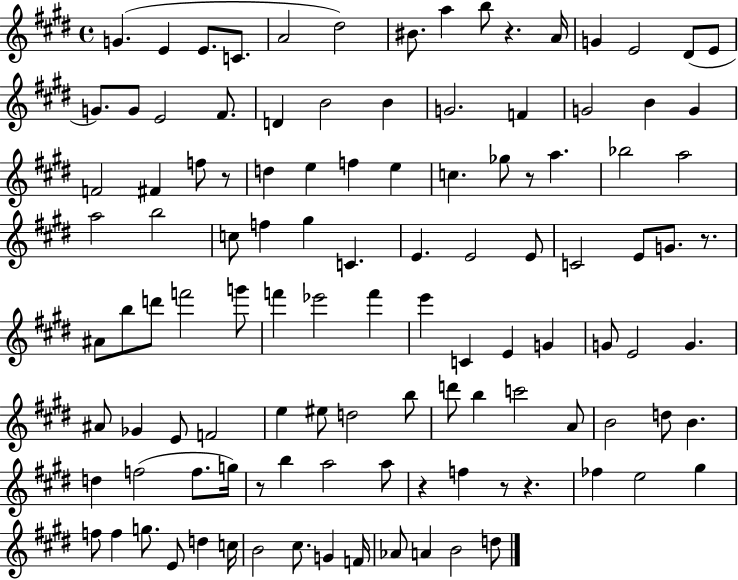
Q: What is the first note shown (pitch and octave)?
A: G4